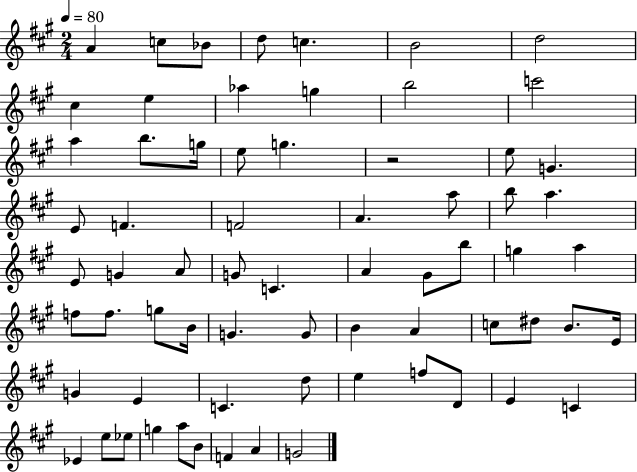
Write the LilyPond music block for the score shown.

{
  \clef treble
  \numericTimeSignature
  \time 2/4
  \key a \major
  \tempo 4 = 80
  a'4 c''8 bes'8 | d''8 c''4. | b'2 | d''2 | \break cis''4 e''4 | aes''4 g''4 | b''2 | c'''2 | \break a''4 b''8. g''16 | e''8 g''4. | r2 | e''8 g'4. | \break e'8 f'4. | f'2 | a'4. a''8 | b''8 a''4. | \break e'8 g'4 a'8 | g'8 c'4. | a'4 gis'8 b''8 | g''4 a''4 | \break f''8 f''8. g''8 b'16 | g'4. g'8 | b'4 a'4 | c''8 dis''8 b'8. e'16 | \break g'4 e'4 | c'4. d''8 | e''4 f''8 d'8 | e'4 c'4 | \break ees'4 e''8 ees''8 | g''4 a''8 b'8 | f'4 a'4 | g'2 | \break \bar "|."
}